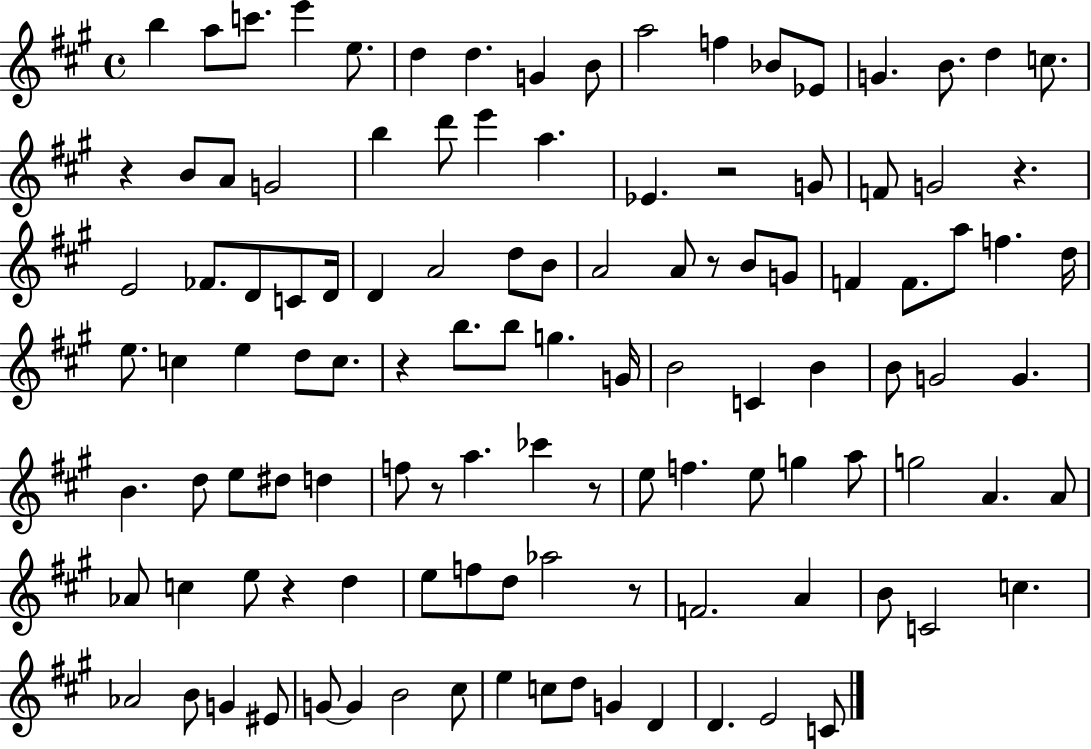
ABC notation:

X:1
T:
M:C
L:1/8
K:A
b2 a =c'3/2 e'2 e3/2 | d2 d3 =G2 B | a4 =f2 _B _E | =G3 B3/2 d2 =c3/2 |
z2 B A =G4 | b2 d' e'2 a3 | _E3 z4 =G | =F =G4 z3 |
E4 _F3/2 D =C D/2 | D2 A4 d B | A4 A z B =G | =F2 =F3/2 a =f3 d/2 |
e3/2 =c2 e2 d =c3/2 | z2 b3/2 b =g3 =G/2 | B4 =C2 B2 | B =G4 =G3 |
B3 d e ^d =d2 | =f z a3 _c'2 z | e =f3 e =g2 a | =g4 A3 A |
_A =c2 e z2 d2 | e =f d _a4 z | =F6 A2 | B =C4 =c3 |
_A4 B =G2 ^E | =G- =G2 B4 c | e2 =c d =G2 D2 | D3 E4 =C |]